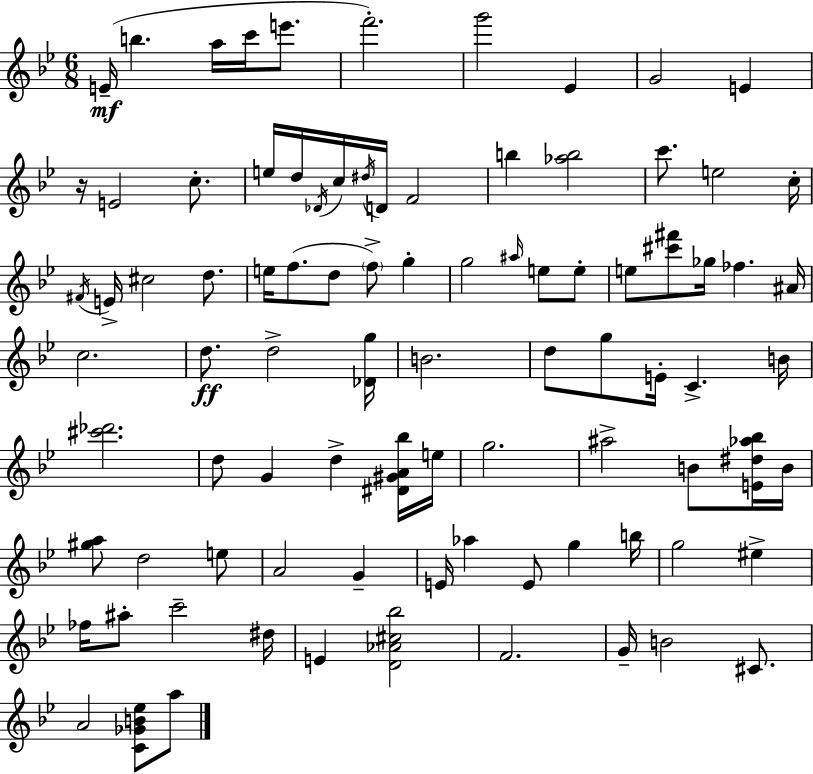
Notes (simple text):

E4/s B5/q. A5/s C6/s E6/e. F6/h. G6/h Eb4/q G4/h E4/q R/s E4/h C5/e. E5/s D5/s {Db4/s} C5/s {D#5/s} D4/s F4/h B5/q [Ab5,B5]/h C6/e. E5/h C5/s {F#4/s} E4/s C#5/h D5/e. E5/s F5/e. D5/e F5/e G5/q G5/h {A#5/s} E5/e E5/e E5/e [C#6,F#6]/e Gb5/s Fb5/q. A#4/s C5/h. D5/e. D5/h [Db4,G5]/s B4/h. D5/e G5/e E4/s C4/q. B4/s [C#6,Db6]/h. D5/e G4/q D5/q [D#4,G#4,A4,Bb5]/s E5/s G5/h. A#5/h B4/e [E4,D#5,Ab5,Bb5]/s B4/s [G#5,A5]/e D5/h E5/e A4/h G4/q E4/s Ab5/q E4/e G5/q B5/s G5/h E#5/q Fb5/s A#5/e C6/h D#5/s E4/q [D4,Ab4,C#5,Bb5]/h F4/h. G4/s B4/h C#4/e. A4/h [C4,Gb4,B4,Eb5]/e A5/e